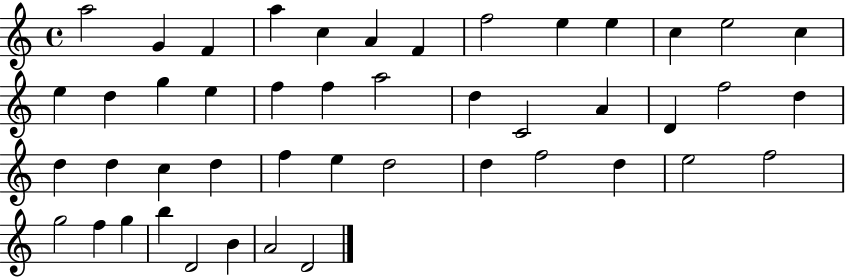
{
  \clef treble
  \time 4/4
  \defaultTimeSignature
  \key c \major
  a''2 g'4 f'4 | a''4 c''4 a'4 f'4 | f''2 e''4 e''4 | c''4 e''2 c''4 | \break e''4 d''4 g''4 e''4 | f''4 f''4 a''2 | d''4 c'2 a'4 | d'4 f''2 d''4 | \break d''4 d''4 c''4 d''4 | f''4 e''4 d''2 | d''4 f''2 d''4 | e''2 f''2 | \break g''2 f''4 g''4 | b''4 d'2 b'4 | a'2 d'2 | \bar "|."
}